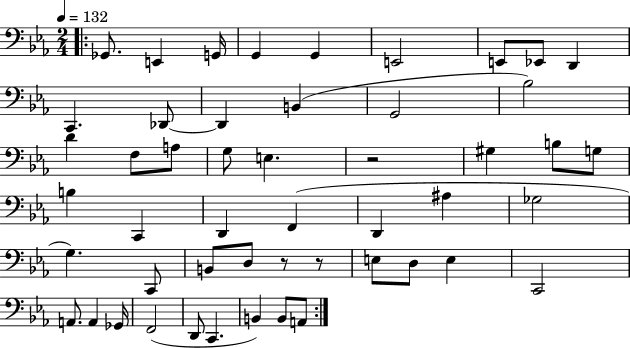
{
  \clef bass
  \numericTimeSignature
  \time 2/4
  \key ees \major
  \tempo 4 = 132
  \repeat volta 2 { \bar ".|:" ges,8. e,4 g,16 | g,4 g,4 | e,2 | e,8 ees,8 d,4 | \break c,4. des,8~ | des,4 b,4( | g,2 | bes2) | \break d'4 f8 a8 | g8 e4. | r2 | gis4 b8 g8 | \break b4 c,4 | d,4 f,4( | d,4 ais4 | ges2 | \break g4.) c,8 | b,8 d8 r8 r8 | e8 d8 e4 | c,2 | \break a,8. a,4 ges,16 | f,2( | d,8 c,4. | b,4) b,8 a,8 | \break }
}